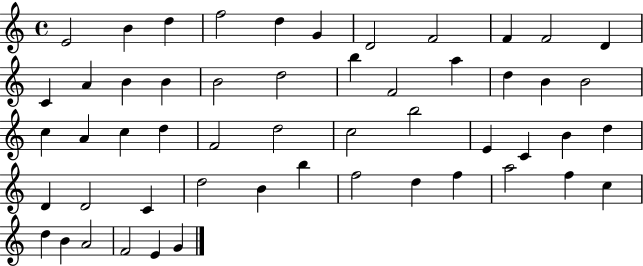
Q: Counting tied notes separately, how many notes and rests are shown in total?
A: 53